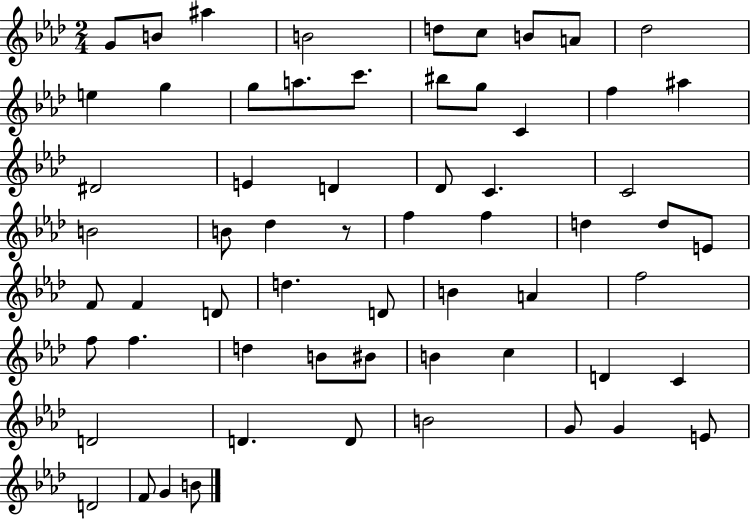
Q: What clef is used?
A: treble